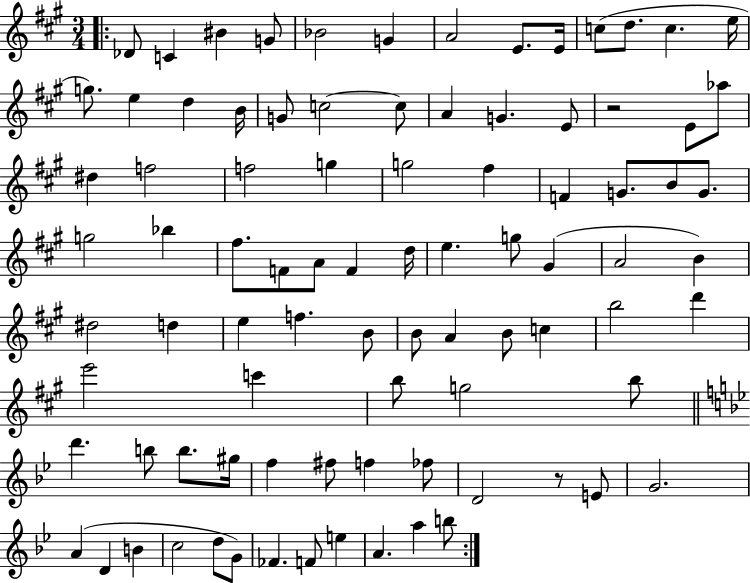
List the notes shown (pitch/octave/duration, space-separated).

Db4/e C4/q B#4/q G4/e Bb4/h G4/q A4/h E4/e. E4/s C5/e D5/e. C5/q. E5/s G5/e. E5/q D5/q B4/s G4/e C5/h C5/e A4/q G4/q. E4/e R/h E4/e Ab5/e D#5/q F5/h F5/h G5/q G5/h F#5/q F4/q G4/e. B4/e G4/e. G5/h Bb5/q F#5/e. F4/e A4/e F4/q D5/s E5/q. G5/e G#4/q A4/h B4/q D#5/h D5/q E5/q F5/q. B4/e B4/e A4/q B4/e C5/q B5/h D6/q E6/h C6/q B5/e G5/h B5/e D6/q. B5/e B5/e. G#5/s F5/q F#5/e F5/q Fb5/e D4/h R/e E4/e G4/h. A4/q D4/q B4/q C5/h D5/e G4/e Fb4/q. F4/e E5/q A4/q. A5/q B5/e